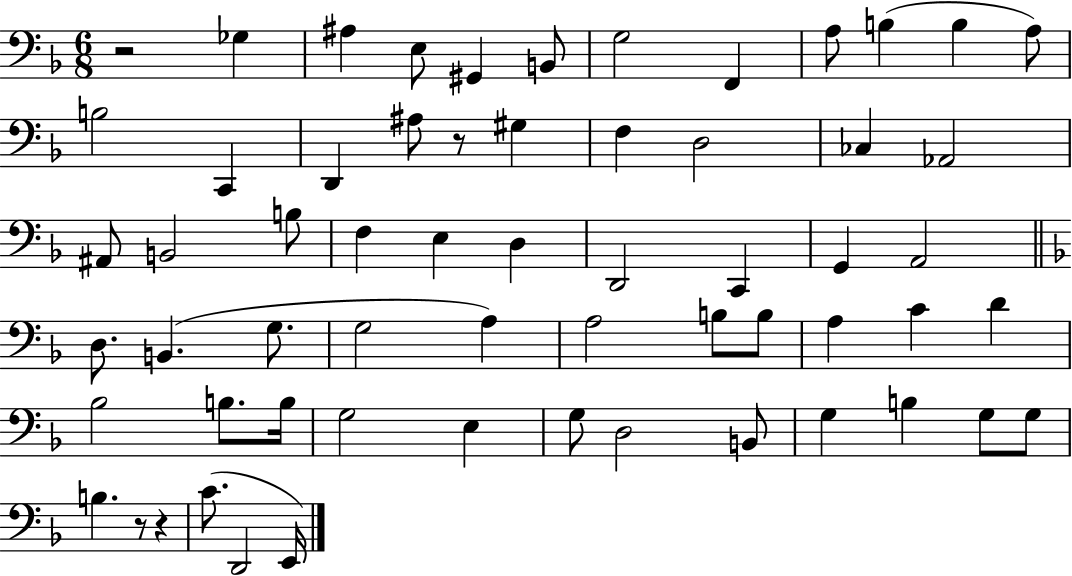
{
  \clef bass
  \numericTimeSignature
  \time 6/8
  \key f \major
  r2 ges4 | ais4 e8 gis,4 b,8 | g2 f,4 | a8 b4( b4 a8) | \break b2 c,4 | d,4 ais8 r8 gis4 | f4 d2 | ces4 aes,2 | \break ais,8 b,2 b8 | f4 e4 d4 | d,2 c,4 | g,4 a,2 | \break \bar "||" \break \key f \major d8. b,4.( g8. | g2 a4) | a2 b8 b8 | a4 c'4 d'4 | \break bes2 b8. b16 | g2 e4 | g8 d2 b,8 | g4 b4 g8 g8 | \break b4. r8 r4 | c'8.( d,2 e,16) | \bar "|."
}